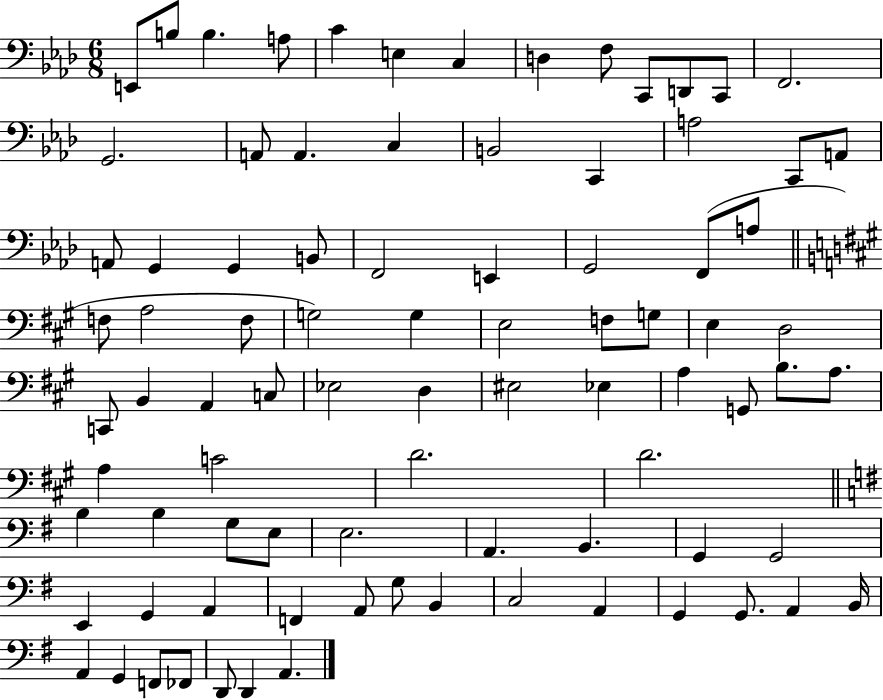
E2/e B3/e B3/q. A3/e C4/q E3/q C3/q D3/q F3/e C2/e D2/e C2/e F2/h. G2/h. A2/e A2/q. C3/q B2/h C2/q A3/h C2/e A2/e A2/e G2/q G2/q B2/e F2/h E2/q G2/h F2/e A3/e F3/e A3/h F3/e G3/h G3/q E3/h F3/e G3/e E3/q D3/h C2/e B2/q A2/q C3/e Eb3/h D3/q E#3/h Eb3/q A3/q G2/e B3/e. A3/e. A3/q C4/h D4/h. D4/h. B3/q B3/q G3/e E3/e E3/h. A2/q. B2/q. G2/q G2/h E2/q G2/q A2/q F2/q A2/e G3/e B2/q C3/h A2/q G2/q G2/e. A2/q B2/s A2/q G2/q F2/e Fb2/e D2/e D2/q A2/q.